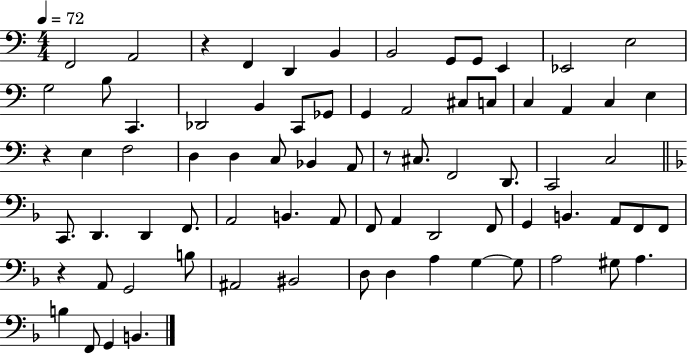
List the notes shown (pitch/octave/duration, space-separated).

F2/h A2/h R/q F2/q D2/q B2/q B2/h G2/e G2/e E2/q Eb2/h E3/h G3/h B3/e C2/q. Db2/h B2/q C2/e Gb2/e G2/q A2/h C#3/e C3/e C3/q A2/q C3/q E3/q R/q E3/q F3/h D3/q D3/q C3/e Bb2/q A2/e R/e C#3/e. F2/h D2/e. C2/h C3/h C2/e. D2/q. D2/q F2/e. A2/h B2/q. A2/e F2/e A2/q D2/h F2/e G2/q B2/q. A2/e F2/e F2/e R/q A2/e G2/h B3/e A#2/h B#2/h D3/e D3/q A3/q G3/q G3/e A3/h G#3/e A3/q. B3/q F2/e G2/q B2/q.